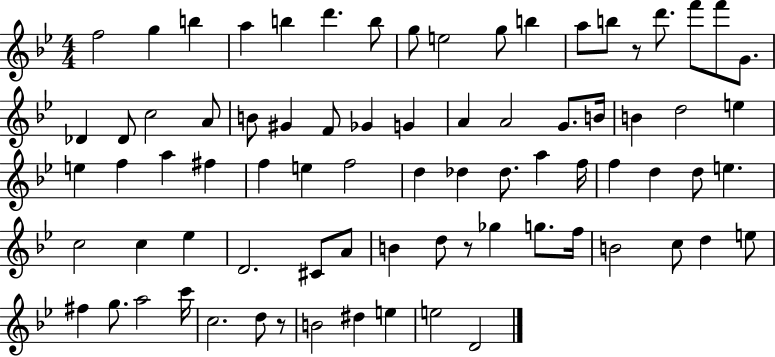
F5/h G5/q B5/q A5/q B5/q D6/q. B5/e G5/e E5/h G5/e B5/q A5/e B5/e R/e D6/e. F6/e F6/e G4/e. Db4/q Db4/e C5/h A4/e B4/e G#4/q F4/e Gb4/q G4/q A4/q A4/h G4/e. B4/s B4/q D5/h E5/q E5/q F5/q A5/q F#5/q F5/q E5/q F5/h D5/q Db5/q Db5/e. A5/q F5/s F5/q D5/q D5/e E5/q. C5/h C5/q Eb5/q D4/h. C#4/e A4/e B4/q D5/e R/e Gb5/q G5/e. F5/s B4/h C5/e D5/q E5/e F#5/q G5/e. A5/h C6/s C5/h. D5/e R/e B4/h D#5/q E5/q E5/h D4/h